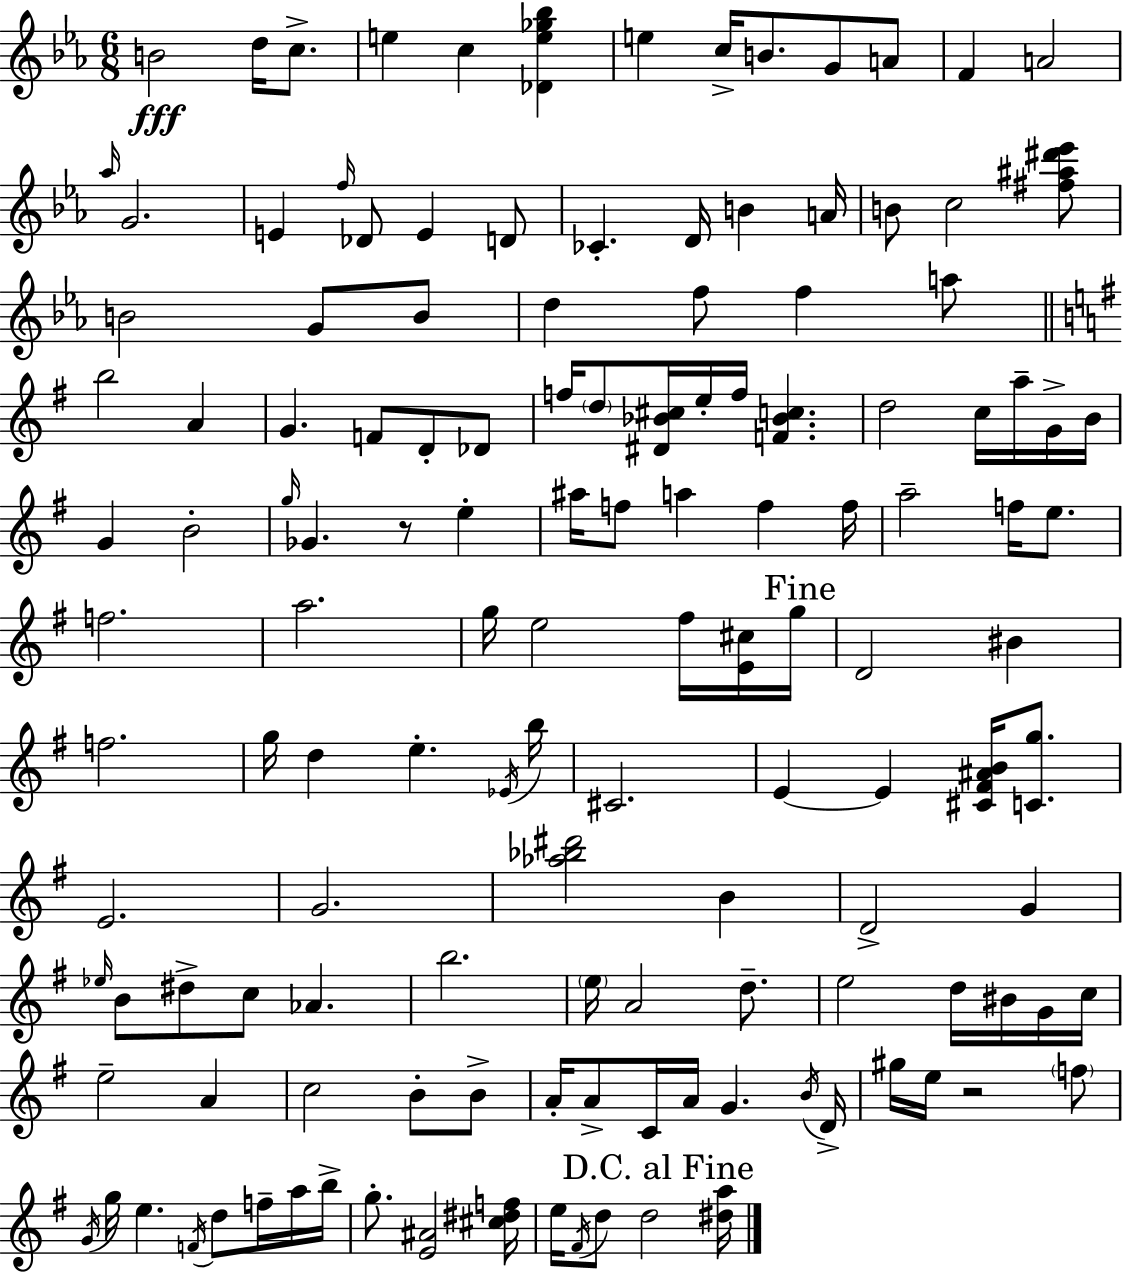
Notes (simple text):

B4/h D5/s C5/e. E5/q C5/q [Db4,E5,Gb5,Bb5]/q E5/q C5/s B4/e. G4/e A4/e F4/q A4/h {Ab5/s} G4/h. E4/q {F5/s} Db4/e E4/q D4/e Cb4/q. D4/s B4/q A4/s B4/e C5/h [F#5,A#5,D#6,Eb6]/e B4/h G4/e B4/e D5/q F5/e F5/q A5/e B5/h A4/q G4/q. F4/e D4/e Db4/e F5/s D5/e [D#4,Bb4,C#5]/s E5/s F5/s [F4,Bb4,C5]/q. D5/h C5/s A5/s G4/s B4/s G4/q B4/h {G5/s} Gb4/q. R/e E5/q A#5/s F5/e A5/q F5/q F5/s A5/h F5/s E5/e. F5/h. A5/h. G5/s E5/h F#5/s [E4,C#5]/s G5/s D4/h B#4/q F5/h. G5/s D5/q E5/q. {Eb4/s} B5/s C#4/h. E4/q E4/q [C#4,F#4,A#4,B4]/s [C4,G5]/e. E4/h. G4/h. [Ab5,Bb5,D#6]/h B4/q D4/h G4/q {Eb5/s} B4/e D#5/e C5/e Ab4/q. B5/h. E5/s A4/h D5/e. E5/h D5/s B#4/s G4/s C5/s E5/h A4/q C5/h B4/e B4/e A4/s A4/e C4/s A4/s G4/q. {B4/s} D4/s G#5/s E5/s R/h F5/e {G4/s} G5/s E5/q. {F4/s} D5/e F5/s A5/s B5/s G5/e. [E4,A#4]/h [C#5,D#5,F5]/s E5/s {F#4/s} D5/e D5/h [D#5,A5]/s